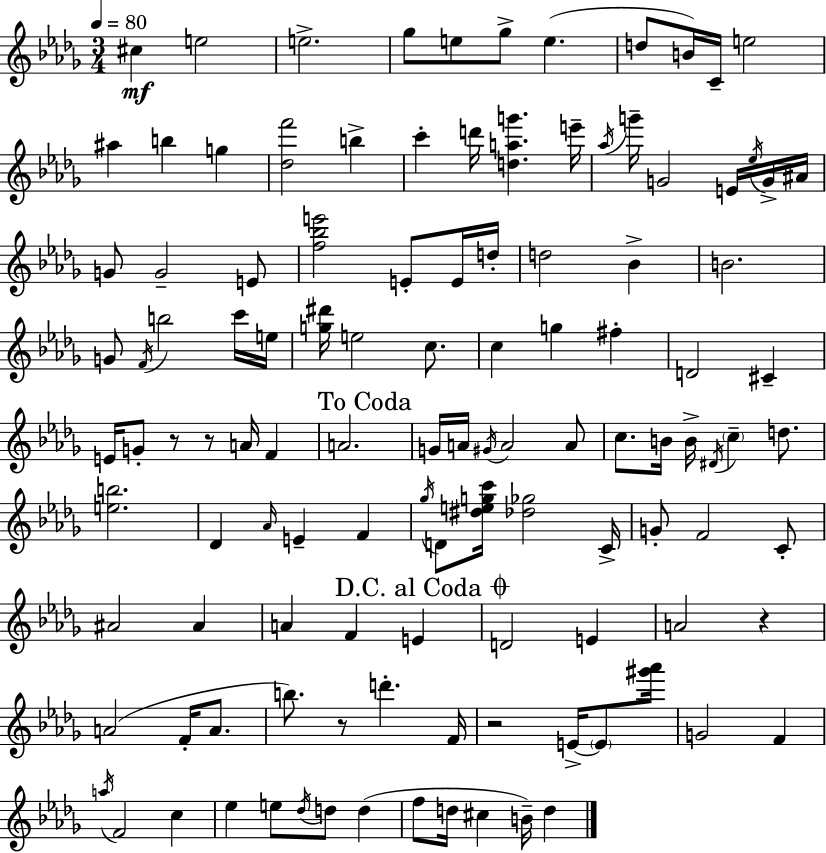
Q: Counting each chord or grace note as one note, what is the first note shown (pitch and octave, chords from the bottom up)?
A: C#5